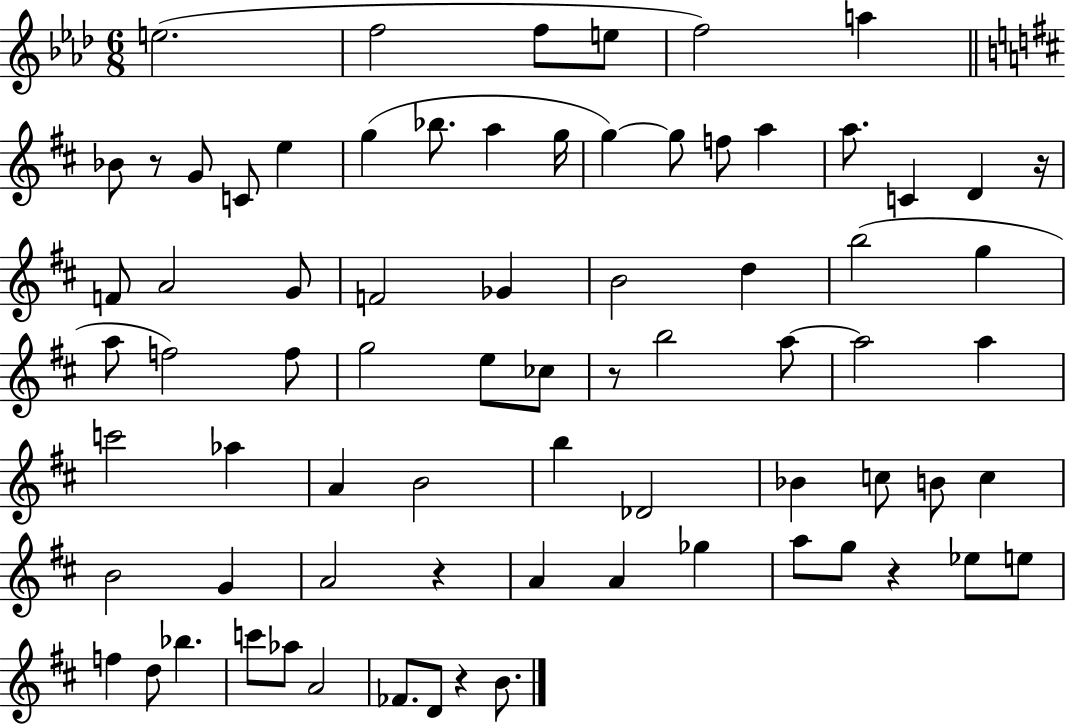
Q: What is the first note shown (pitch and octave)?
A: E5